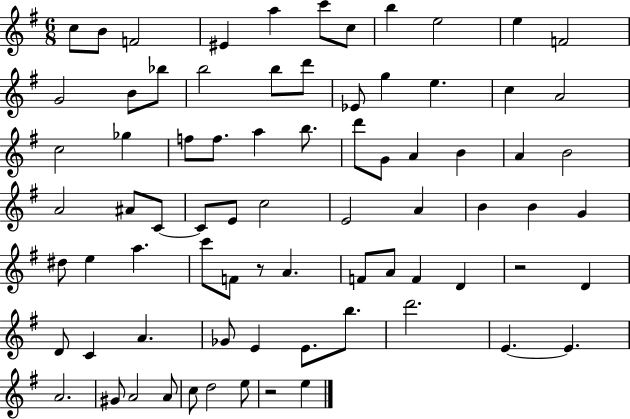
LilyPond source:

{
  \clef treble
  \numericTimeSignature
  \time 6/8
  \key g \major
  c''8 b'8 f'2 | eis'4 a''4 c'''8 c''8 | b''4 e''2 | e''4 f'2 | \break g'2 b'8 bes''8 | b''2 b''8 d'''8 | ees'8 g''4 e''4. | c''4 a'2 | \break c''2 ges''4 | f''8 f''8. a''4 b''8. | d'''8 g'8 a'4 b'4 | a'4 b'2 | \break a'2 ais'8 c'8~ | c'8 e'8 c''2 | e'2 a'4 | b'4 b'4 g'4 | \break dis''8 e''4 a''4. | c'''8 f'8 r8 a'4. | f'8 a'8 f'4 d'4 | r2 d'4 | \break d'8 c'4 a'4. | ges'8 e'4 e'8. b''8. | d'''2. | e'4.~ e'4. | \break a'2. | gis'8 a'2 a'8 | c''8 d''2 e''8 | r2 e''4 | \break \bar "|."
}